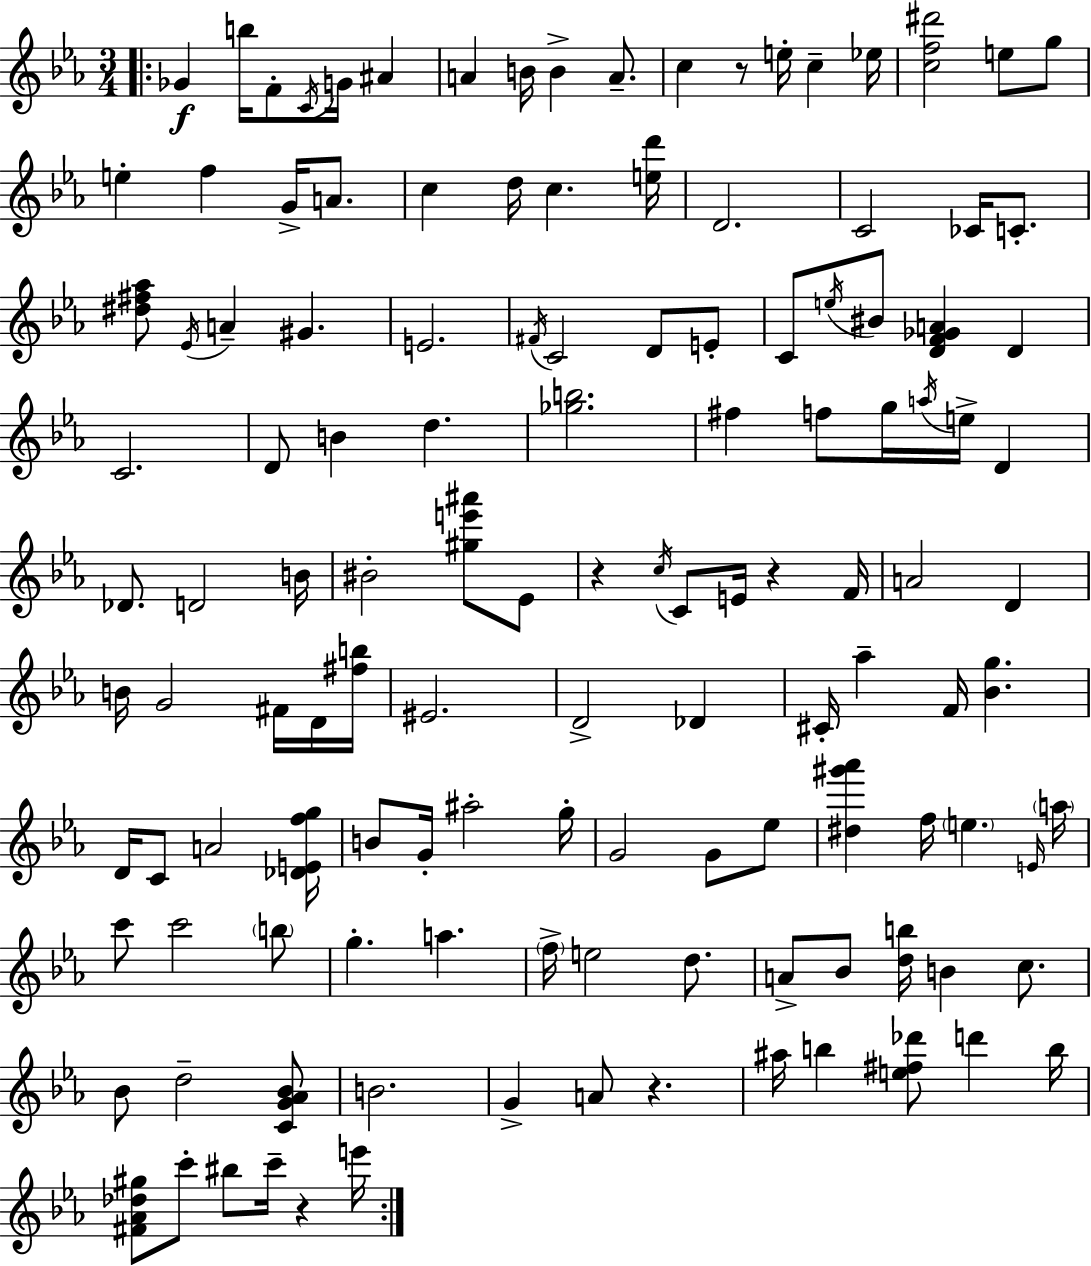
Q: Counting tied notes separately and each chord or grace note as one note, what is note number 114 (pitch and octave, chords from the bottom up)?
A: A#5